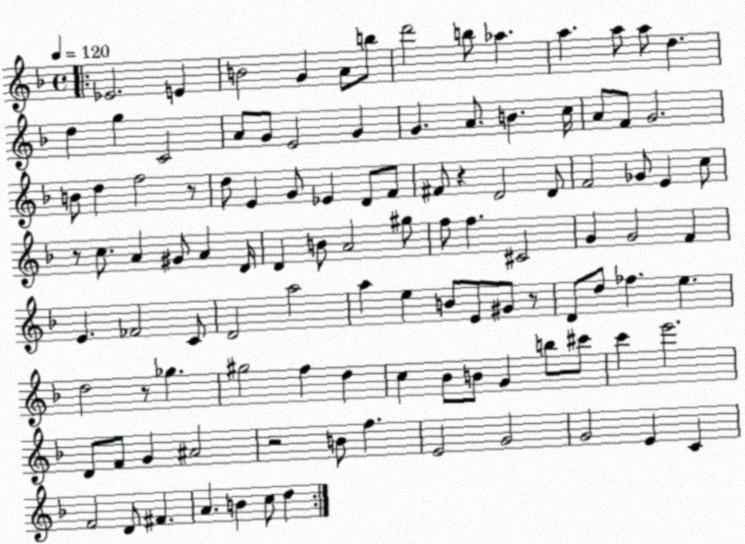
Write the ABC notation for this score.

X:1
T:
M:C
L:1/8
Q:1/4=120
K:F
|: _E6 =E2 | =B4 G2 A =b | d'4 =b _a3 | a3 a a d3 |
d2 g2 C4 | A G E4 G2 | G3 A3/2 =B3 c/2 | A F G6 |
=B d2 f4 z | d E2 G _E2 D F | ^F z2 D4 D | F4 _G E2 c |
z c3/2 A2 ^G A2 D/2 | D2 =B A4 ^g | f f3 ^C4 | G2 G4 F2 |
E3 _F4 C | D4 a4 | a2 e2 =B E ^G z | D d _f3 e3 |
d4 z _g3 | ^g4 f2 d2 | c2 B =B G2 =b ^c' | c'2 e'6 |
D F G2 ^A4 | z4 =B f3 | E4 G4 | G4 E2 C2 |
F4 D ^F3 | A3 =B2 c d2 :|